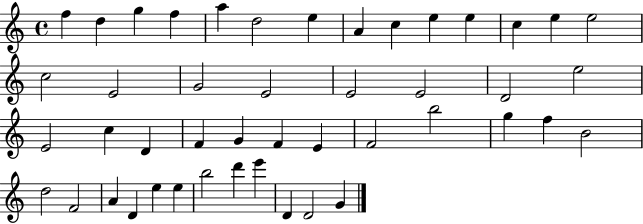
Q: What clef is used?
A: treble